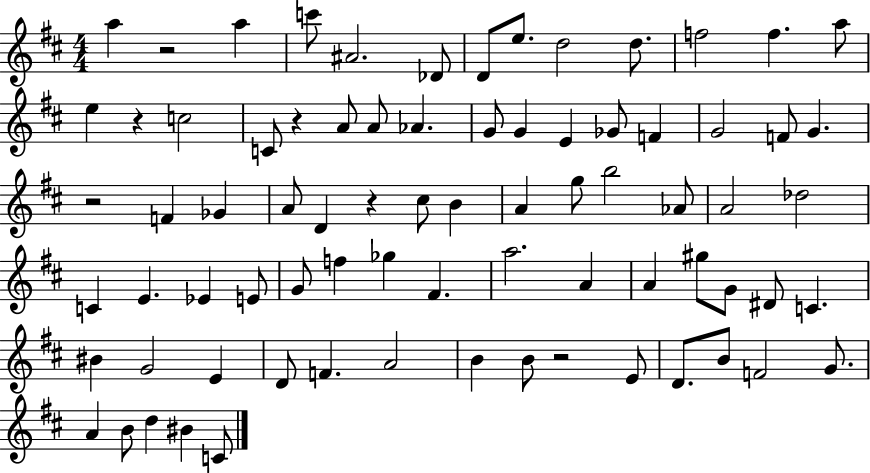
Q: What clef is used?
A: treble